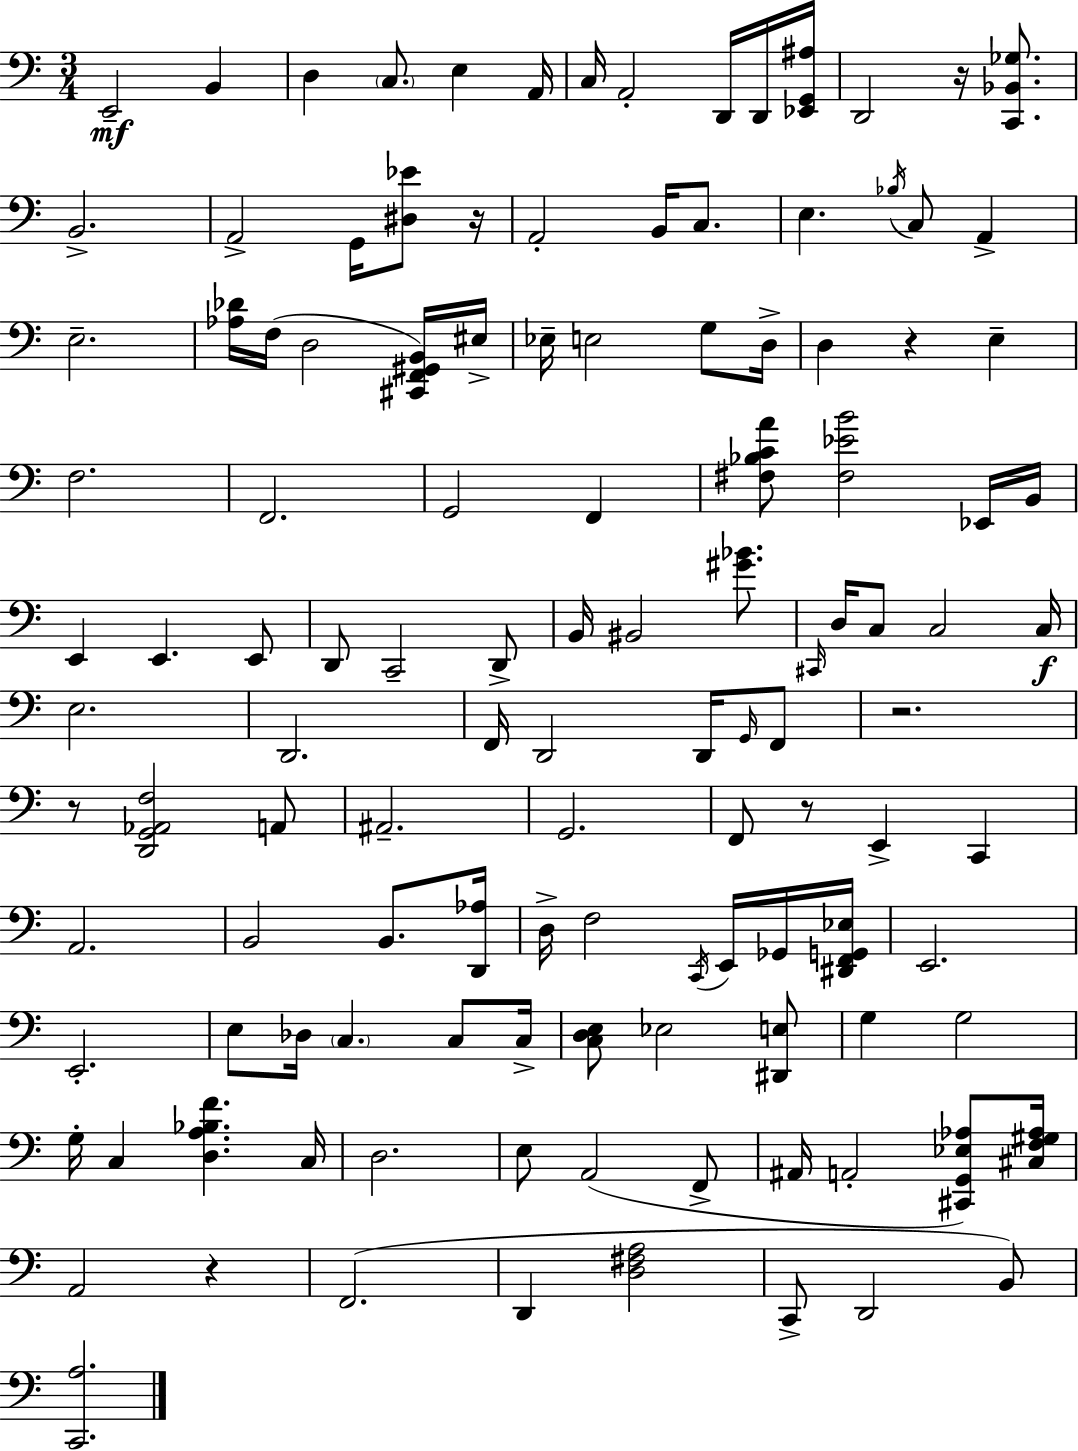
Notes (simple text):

E2/h B2/q D3/q C3/e. E3/q A2/s C3/s A2/h D2/s D2/s [Eb2,G2,A#3]/s D2/h R/s [C2,Bb2,Gb3]/e. B2/h. A2/h G2/s [D#3,Eb4]/e R/s A2/h B2/s C3/e. E3/q. {Bb3/s} C3/e A2/q E3/h. [Ab3,Db4]/s F3/s D3/h [C#2,F2,G#2,B2]/s E#3/s Eb3/s E3/h G3/e D3/s D3/q R/q E3/q F3/h. F2/h. G2/h F2/q [F#3,Bb3,C4,A4]/e [F#3,Eb4,B4]/h Eb2/s B2/s E2/q E2/q. E2/e D2/e C2/h D2/e B2/s B#2/h [G#4,Bb4]/e. {C#2/s} D3/s C3/e C3/h C3/s E3/h. D2/h. F2/s D2/h D2/s {G2/s} F2/e R/h. R/e [D2,G2,Ab2,F3]/h A2/e A#2/h. G2/h. F2/e R/e E2/q C2/q A2/h. B2/h B2/e. [D2,Ab3]/s D3/s F3/h {C2/s} E2/s Gb2/s [D#2,F2,G2,Eb3]/s E2/h. E2/h. E3/e Db3/s C3/q. C3/e C3/s [C3,D3,E3]/e Eb3/h [D#2,E3]/e G3/q G3/h G3/s C3/q [D3,A3,Bb3,F4]/q. C3/s D3/h. E3/e A2/h F2/e A#2/s A2/h [C#2,G2,Eb3,Ab3]/e [C#3,F3,G#3,Ab3]/s A2/h R/q F2/h. D2/q [D3,F#3,A3]/h C2/e D2/h B2/e [C2,A3]/h.